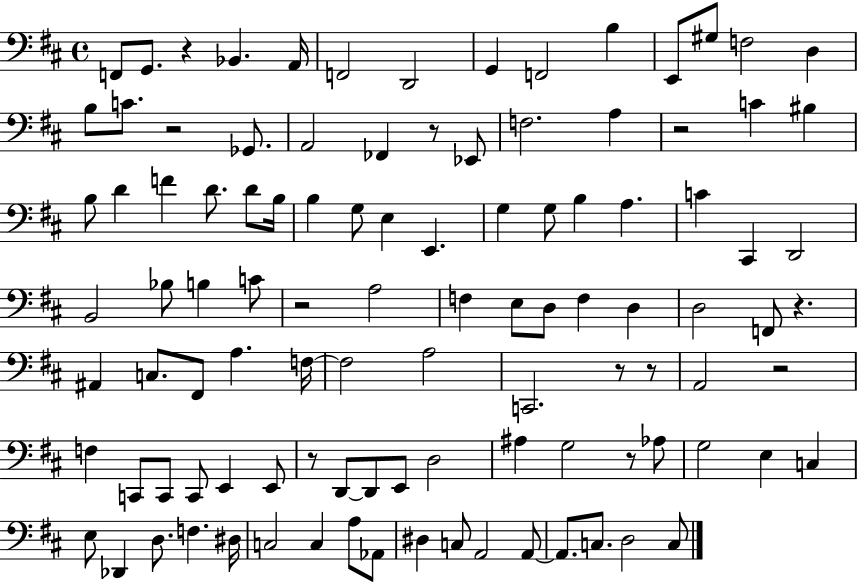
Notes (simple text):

F2/e G2/e. R/q Bb2/q. A2/s F2/h D2/h G2/q F2/h B3/q E2/e G#3/e F3/h D3/q B3/e C4/e. R/h Gb2/e. A2/h Fb2/q R/e Eb2/e F3/h. A3/q R/h C4/q B#3/q B3/e D4/q F4/q D4/e. D4/e B3/s B3/q G3/e E3/q E2/q. G3/q G3/e B3/q A3/q. C4/q C#2/q D2/h B2/h Bb3/e B3/q C4/e R/h A3/h F3/q E3/e D3/e F3/q D3/q D3/h F2/e R/q. A#2/q C3/e. F#2/e A3/q. F3/s F3/h A3/h C2/h. R/e R/e A2/h R/h F3/q C2/e C2/e C2/e E2/q E2/e R/e D2/e D2/e E2/e D3/h A#3/q G3/h R/e Ab3/e G3/h E3/q C3/q E3/e Db2/q D3/e. F3/q. D#3/s C3/h C3/q A3/e Ab2/e D#3/q C3/e A2/h A2/e A2/e. C3/e. D3/h C3/e